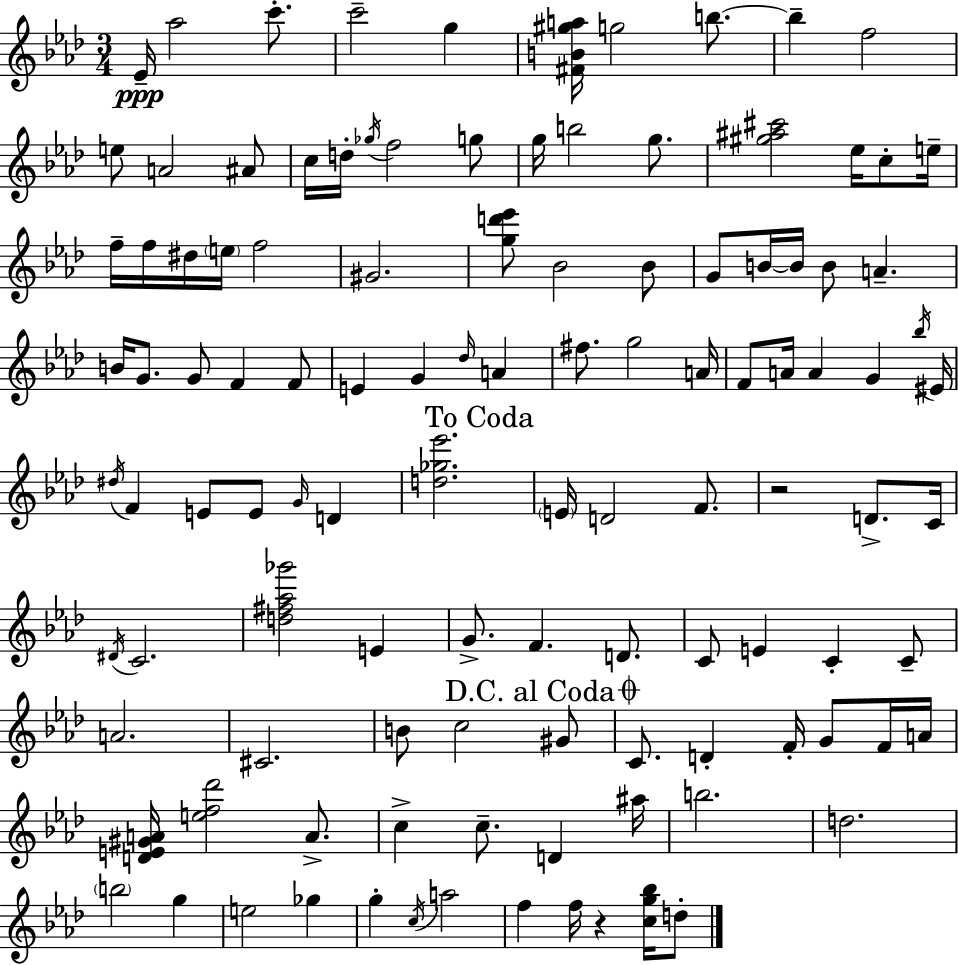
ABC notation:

X:1
T:
M:3/4
L:1/8
K:Ab
!ppp!!tenuto!E/2 a4 .c'3/2 | !tenuto!c'4 g2 | [^F=B^g=a]/2 =g4 =b3/2- | !tenuto!=b2 f4 |
=e =A4 ^A | c/2 .=d/2 {/_g/2} f4 =g | g/2 =b4 g3/2 | [^g^a^c']4 e/2 .=c !tenuto!=e/2 |
!tenuto!f/2 f/2 ^d/2 =e/2 f4 | ^G6 | [g=d'e'] B4 B | G =B/2- =B/2 =B !tenuto!=A3 |
=B/2 G3/2 G F2 F | =E2 G2 {d/2} =A2 | ^f3/2 g4 =A/2 | F =A/2 =A2 G2 {/b/2} ^E/2 |
{/^d/2} F2 =E =E {G/2} =D2 | [=d_ge']6 "^To Coda"| =E/2 =D4 F3/2 | z4 !accent!=D3/2 C/2 |
{/^D/2} C6 | [=d^fa_g']4 =E2 | !accent!G3/2 F3 =D3/2 | C =E2 .C2 !tenuto!C |
=A6 | ^C6 | =B c4 ^G "^D.C. al Coda"| !coda!C3/2 .=D2 .F/2 G F/2 =A/2 |
[=D=E^G=A]/2 [=ef_d']4 !accent!=A3/2 | !accent!c2 !tenuto!c3/2 =D2 ^a/2 | =b6 | =d6 |
=b4 g2 | =e4 _g2 | .g2 {/c/2} =a4 | f2 f/2 z2 [cgb]/2 .=d |]